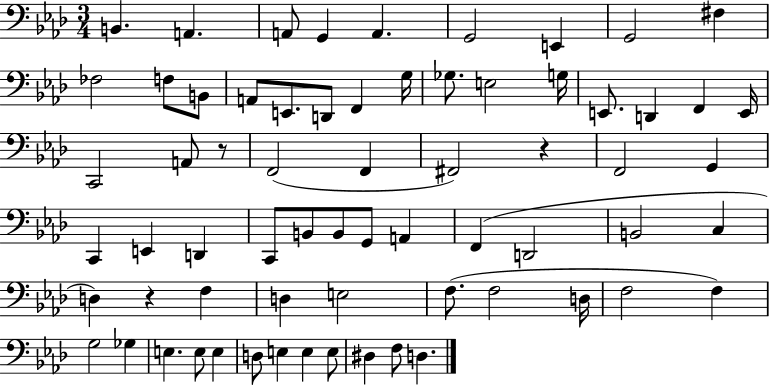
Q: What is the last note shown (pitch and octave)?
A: D3